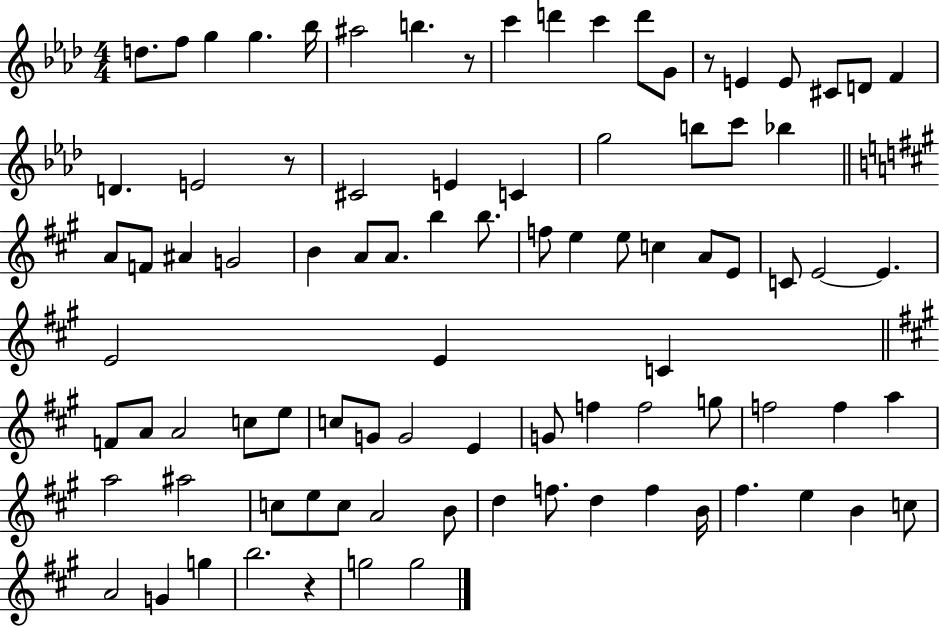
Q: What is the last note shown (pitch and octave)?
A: G5